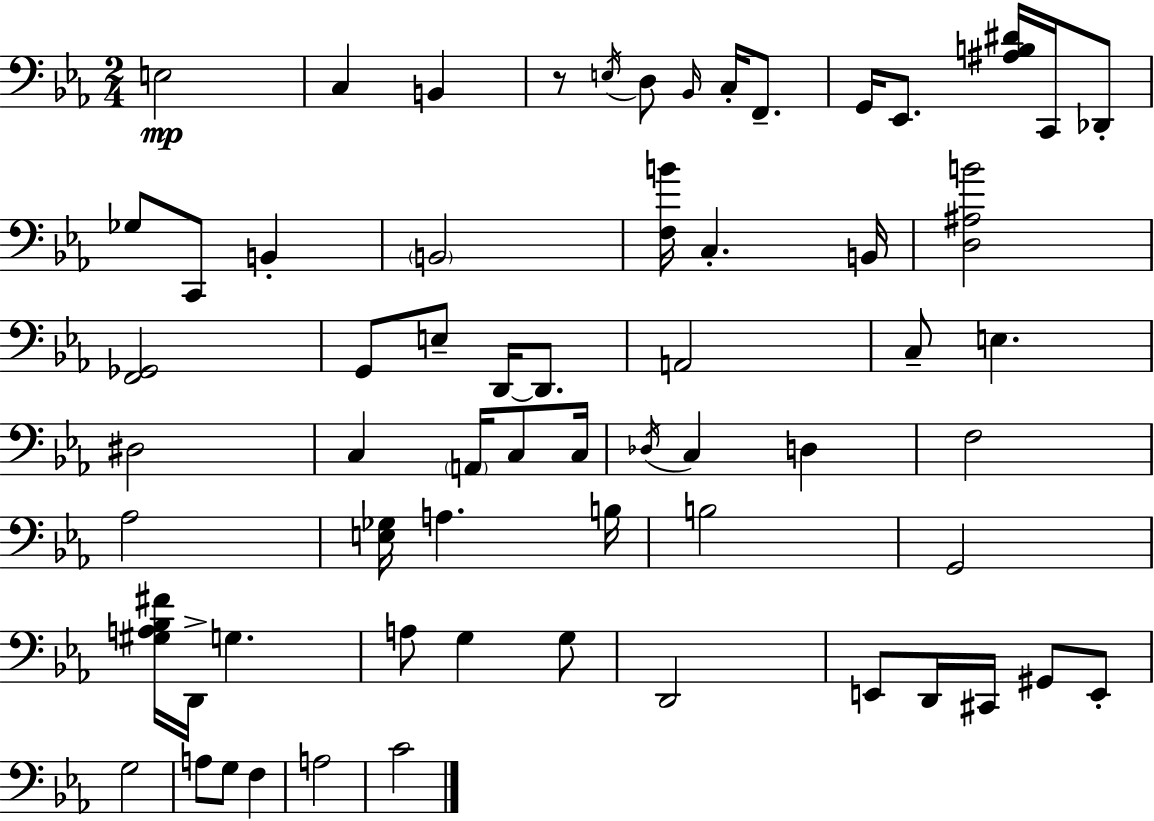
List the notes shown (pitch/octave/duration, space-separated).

E3/h C3/q B2/q R/e {E3/s} D3/e {Bb2/s} C3/s F2/e. G2/s Eb2/e. [A#3,B3,D#4]/s C2/s Db2/e Gb3/e C2/e B2/q B2/h [F3,B4]/s C3/q. B2/s [D3,A#3,B4]/h [F2,Gb2]/h G2/e E3/e D2/s D2/e. A2/h C3/e E3/q. D#3/h C3/q A2/s C3/e C3/s {Db3/s} C3/q D3/q F3/h Ab3/h [E3,Gb3]/s A3/q. B3/s B3/h G2/h [G#3,A3,Bb3,F#4]/s D2/s G3/q. A3/e G3/q G3/e D2/h E2/e D2/s C#2/s G#2/e E2/e G3/h A3/e G3/e F3/q A3/h C4/h